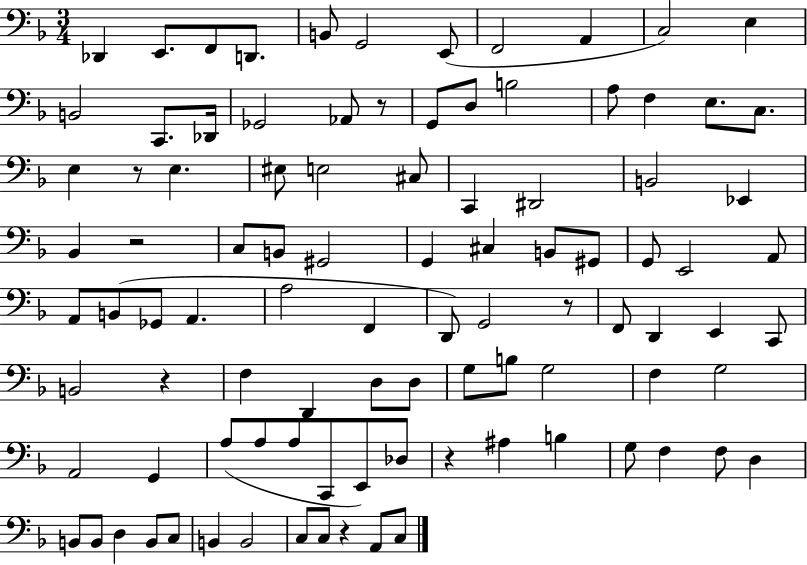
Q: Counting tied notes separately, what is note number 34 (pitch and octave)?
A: C3